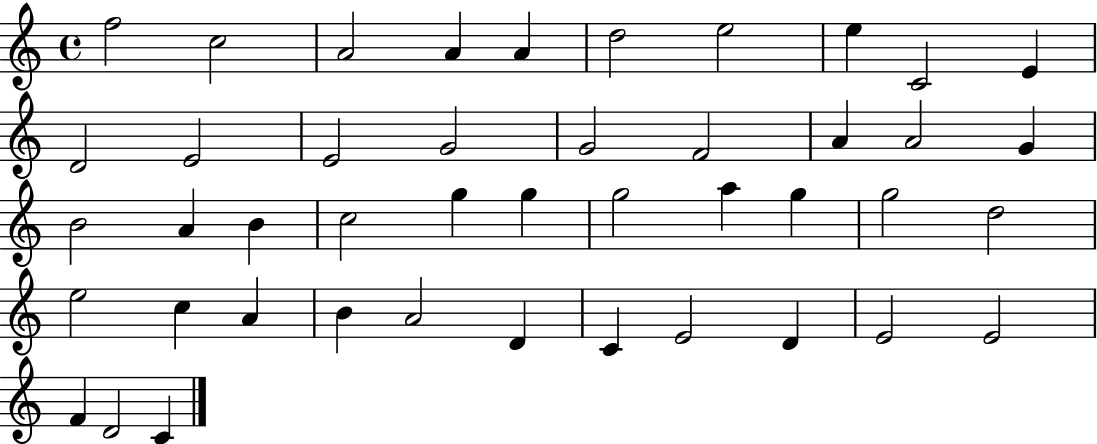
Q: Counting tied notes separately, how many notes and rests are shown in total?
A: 44